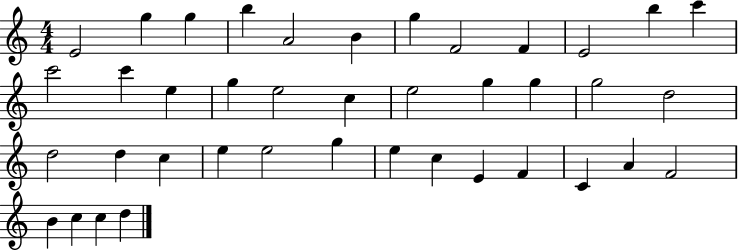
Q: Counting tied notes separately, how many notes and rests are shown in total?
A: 40